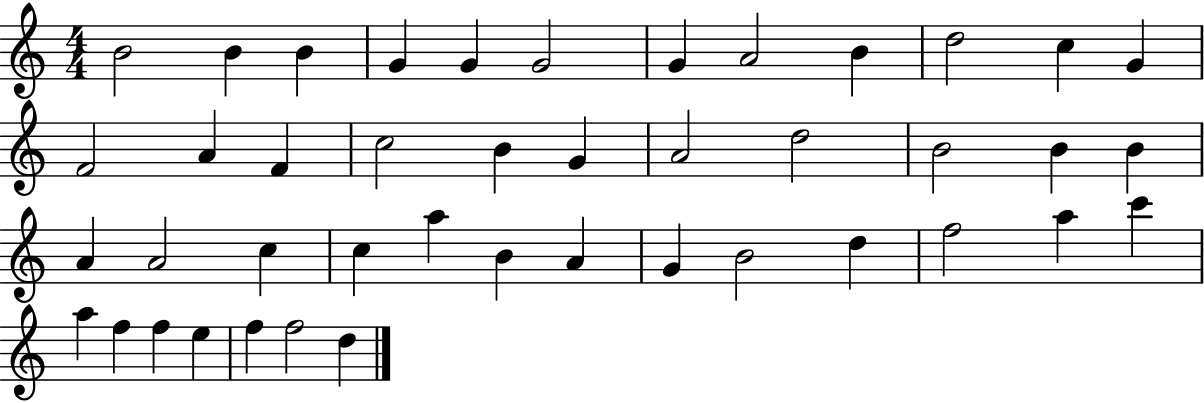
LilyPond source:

{
  \clef treble
  \numericTimeSignature
  \time 4/4
  \key c \major
  b'2 b'4 b'4 | g'4 g'4 g'2 | g'4 a'2 b'4 | d''2 c''4 g'4 | \break f'2 a'4 f'4 | c''2 b'4 g'4 | a'2 d''2 | b'2 b'4 b'4 | \break a'4 a'2 c''4 | c''4 a''4 b'4 a'4 | g'4 b'2 d''4 | f''2 a''4 c'''4 | \break a''4 f''4 f''4 e''4 | f''4 f''2 d''4 | \bar "|."
}